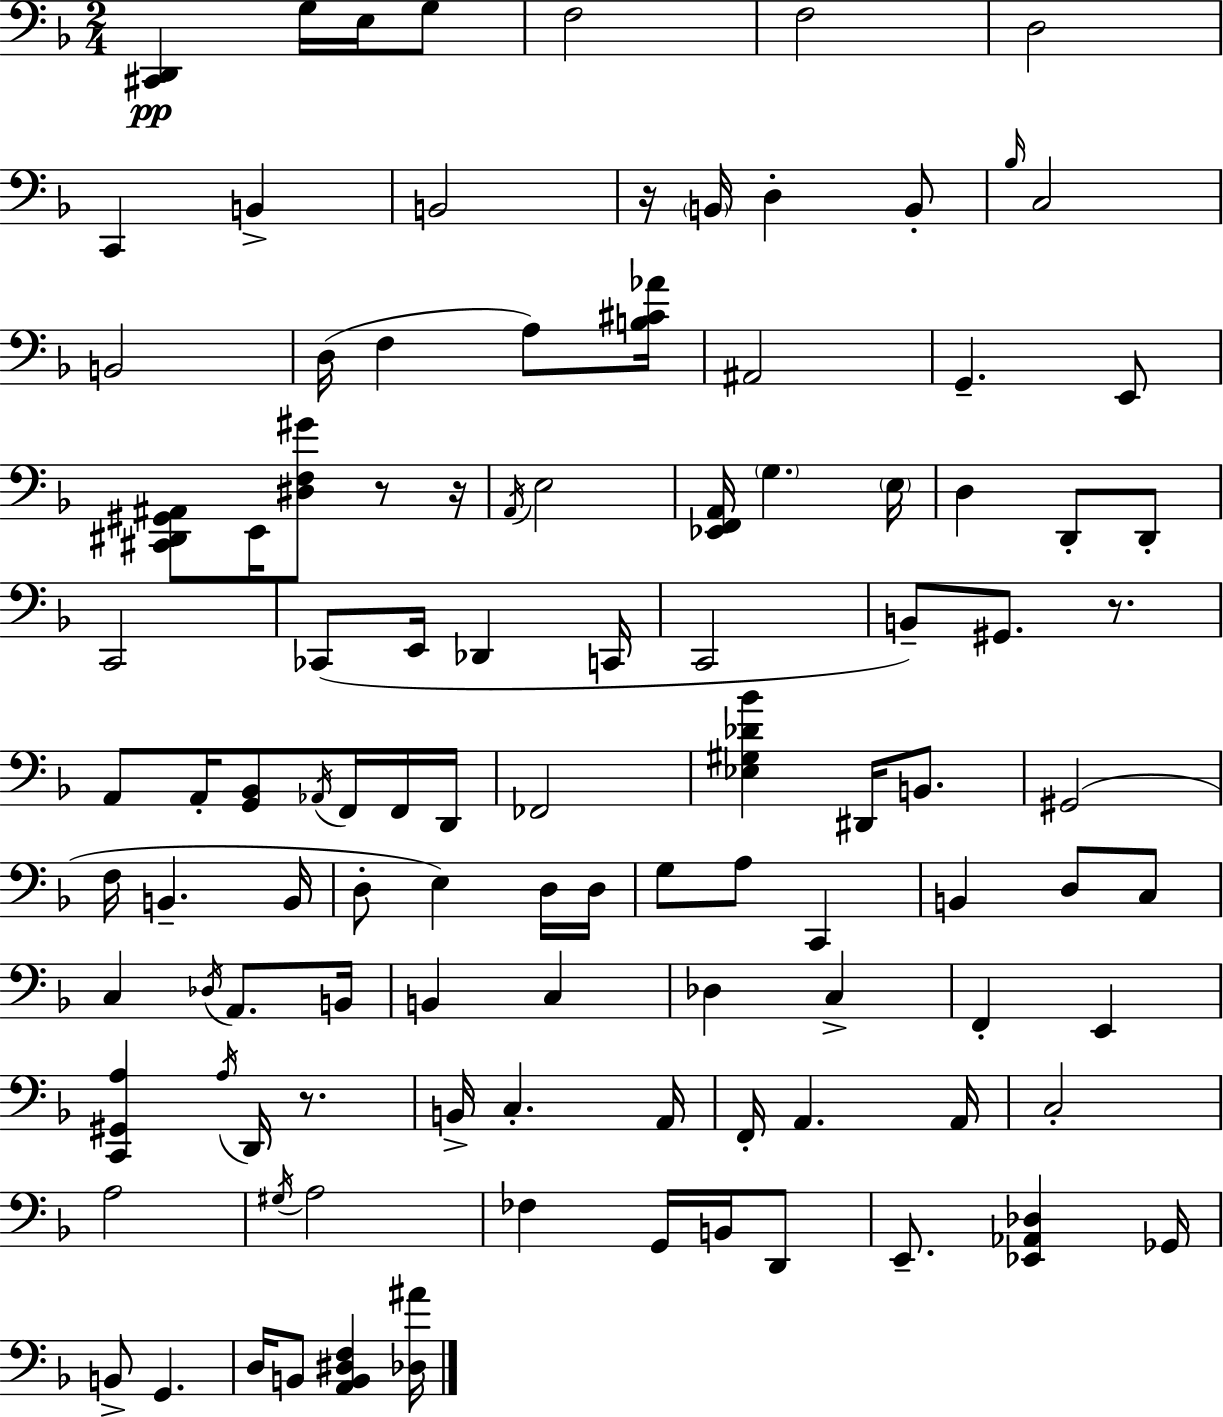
X:1
T:
M:2/4
L:1/8
K:F clef=bass
!pp![^C,,D,,]2 G,/2 E,/2 G, | F,4 | F,4 | D,4 |
C,,2 !accent!=B,,2 | =B,,4 | z/2 =B,,/2 .D,2 .=B,, | {B,/2} C,4 |
=B,,4 | (D,/2 F,2 A,) [=B,^C_A]/2 | ^A,,4 | !tenuto!G,,3 E,, |
[^C,,^D,,^G,,^A,,] E,,/2 [^D,F,^G] z z/2 | {/A,,/2} E,4 | [_E,,F,,A,,]/2 G,3 =E,/2 | D,2 .D,, .D,, |
C,,4 | (_C,, E,,/2 _D,,2 =C,,/2 | C,,4 | !tenuto!=B,,) ^G,,3/2 z3/2 |
A,, .A,,/2 [G,,B,,] {/_A,,/2} F,,/2 F,,/2 D,,/2 | _F,,4 | [_E,^G,_DB]2 ^D,,/2 =B,,3/2 | (^G,,4 |
F,/2 !tenuto!=B,,3 =B,,/2 | .D, E,2) D,/2 D,/2 | G, A, C,,2 | =B,,2 D, C, |
C,2 {/_D,/2} A,,3/2 =B,,/2 | =B,,2 C,2 | _D,2 !accent!C,2 | .F,,2 E,,2 |
[C,,^G,,A,]2 {/A,/2} D,,/2 z3/2 | !accent!=B,,/2 .C,3 A,,/2 | .F,,/2 A,,3 A,,/2 | .C,4 |
A,4 | {/^G,/2} A,4 | _F,2 G,,/2 =B,,/2 D,, | !tenuto!E,,3/2 [_E,,_A,,_D,]2 _G,,/2 |
!accent!=B,, G,,3 | D,/2 =B,, [A,,=B,,^D,F,]2 [_D,^A]/2 |]